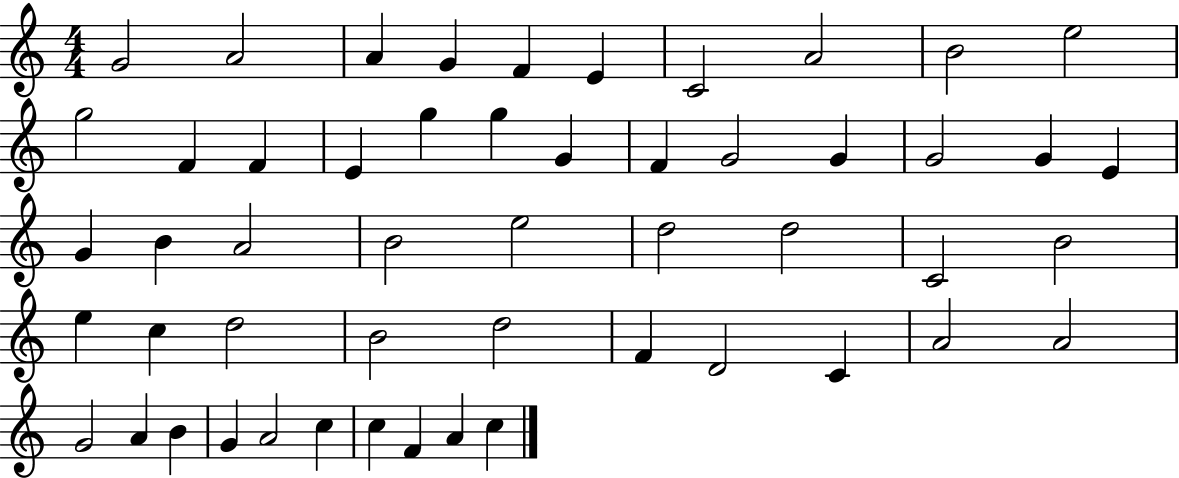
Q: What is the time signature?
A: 4/4